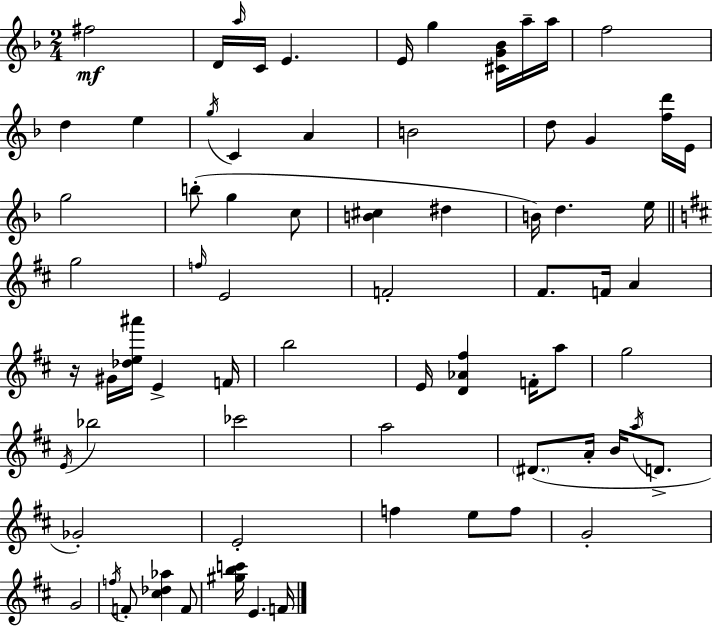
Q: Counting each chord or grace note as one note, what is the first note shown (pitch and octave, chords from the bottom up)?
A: F#5